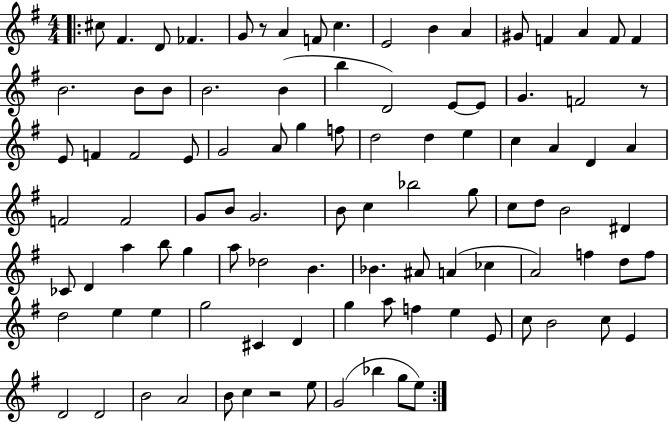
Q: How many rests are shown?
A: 3